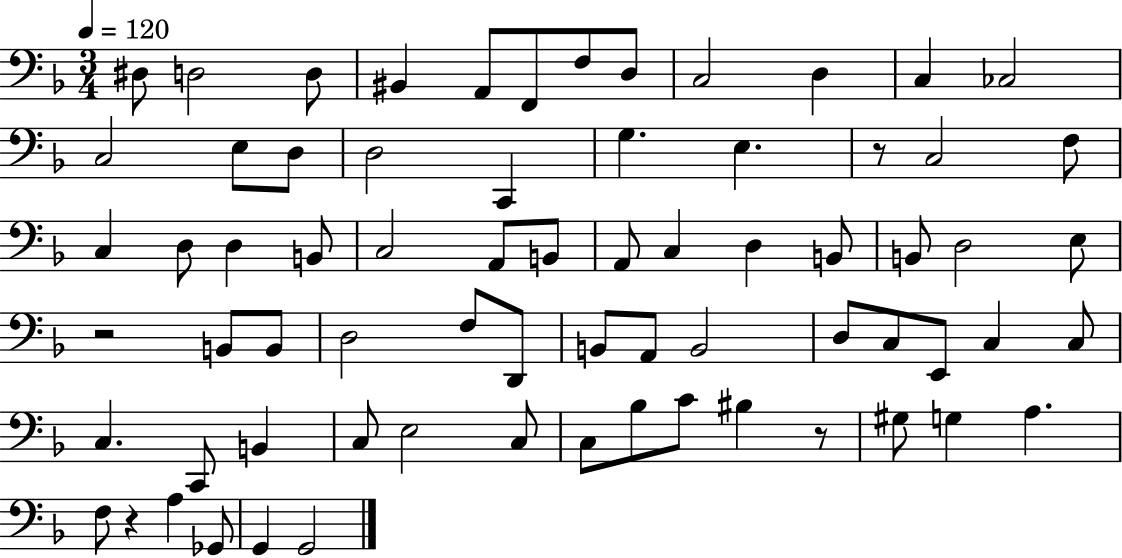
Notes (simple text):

D#3/e D3/h D3/e B#2/q A2/e F2/e F3/e D3/e C3/h D3/q C3/q Cb3/h C3/h E3/e D3/e D3/h C2/q G3/q. E3/q. R/e C3/h F3/e C3/q D3/e D3/q B2/e C3/h A2/e B2/e A2/e C3/q D3/q B2/e B2/e D3/h E3/e R/h B2/e B2/e D3/h F3/e D2/e B2/e A2/e B2/h D3/e C3/e E2/e C3/q C3/e C3/q. C2/e B2/q C3/e E3/h C3/e C3/e Bb3/e C4/e B#3/q R/e G#3/e G3/q A3/q. F3/e R/q A3/q Gb2/e G2/q G2/h